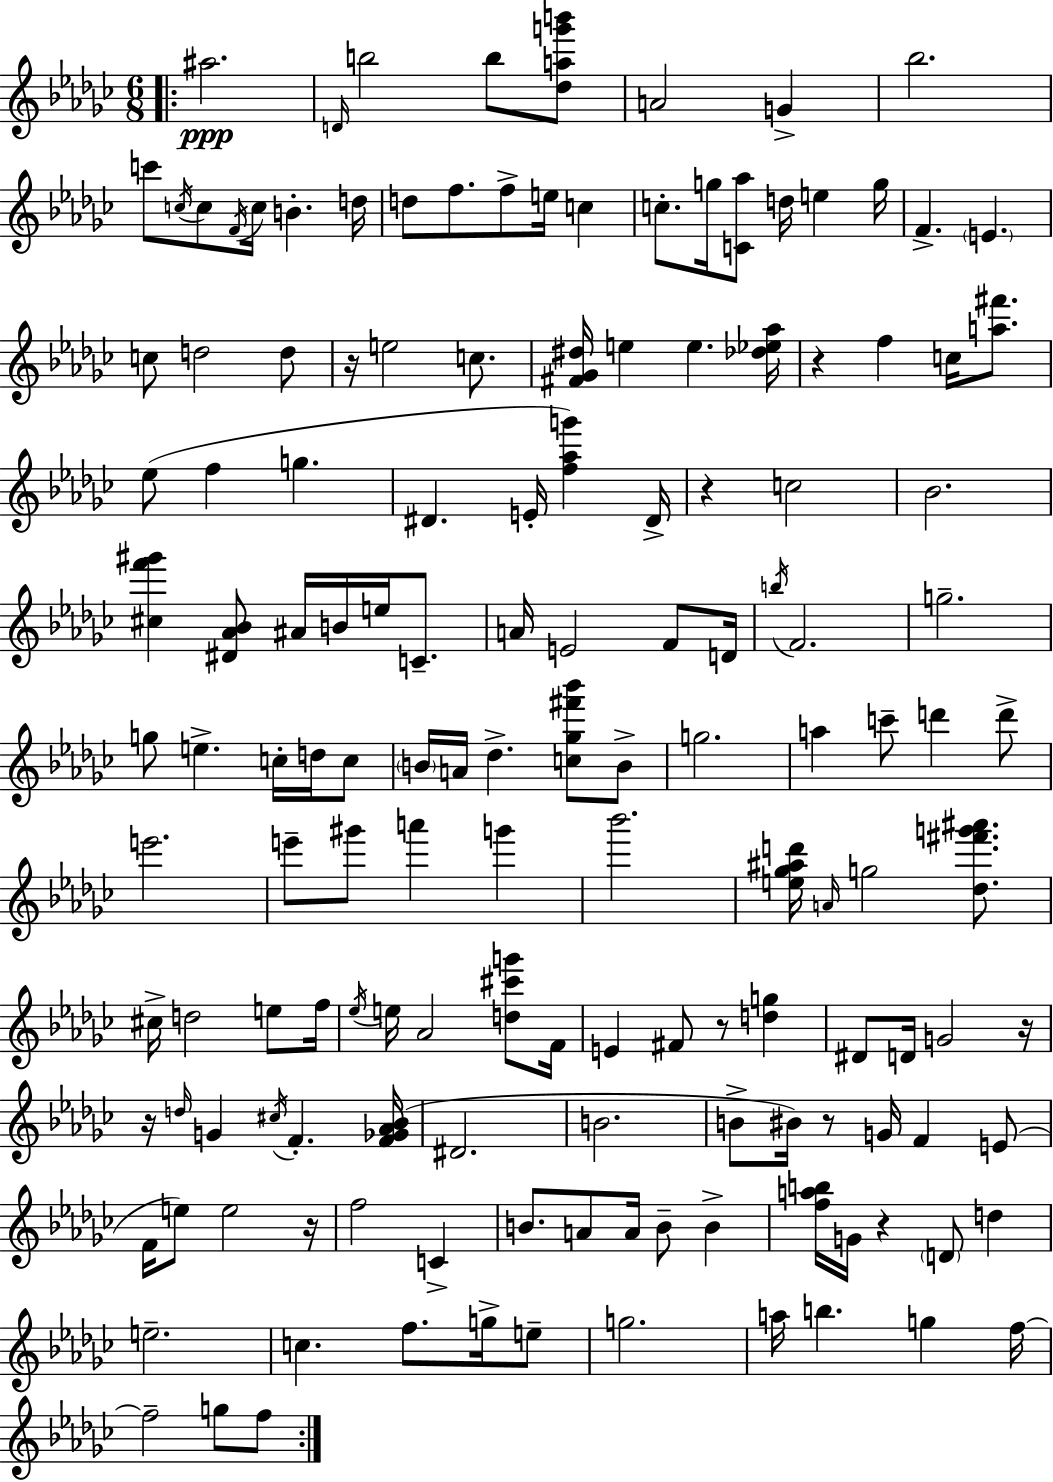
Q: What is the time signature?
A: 6/8